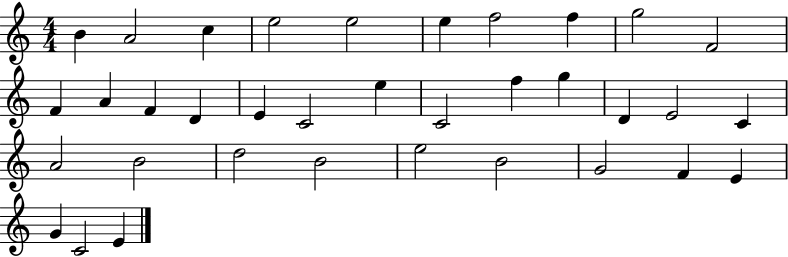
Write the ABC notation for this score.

X:1
T:
M:4/4
L:1/8
K:C
B2 A4 c2 | e4 e4 | e2 f4 f2 | g4 F4 |
F2 A2 F2 D2 | E2 C4 e2 | C4 f2 g2 | D2 E4 C2 |
A4 B4 | d4 B4 | e4 B4 | G4 F2 E2 |
G2 C4 E2 |]